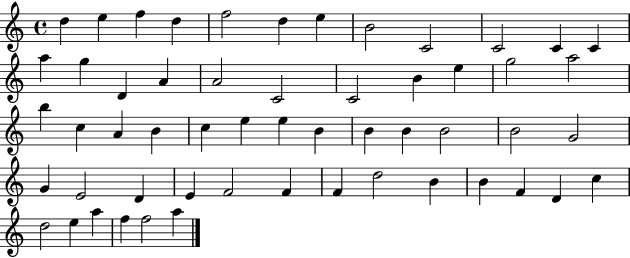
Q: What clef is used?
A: treble